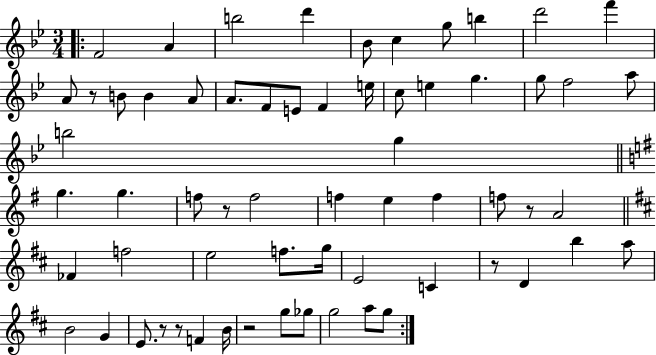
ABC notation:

X:1
T:
M:3/4
L:1/8
K:Bb
|: F4 A2 | =b4 d'2 | B c2 g =b2 | d'4 f'2 |
A z =B =B2 A | A3/2 F =E F2 =e/2 | c =e2 g3 | g f4 a |
=b4 g2 ||
K:Em
g3 g3 | =f z =f4 | =f2 e2 =f2 | =f z A4 ||
K:Bm
_F2 =f4 | e4 =f3/2 g/2 | E4 =C2 | z D2 b2 a |
B4 G2 | E3/2 z z =F2 B/2 | z4 g _g | g4 a g :|